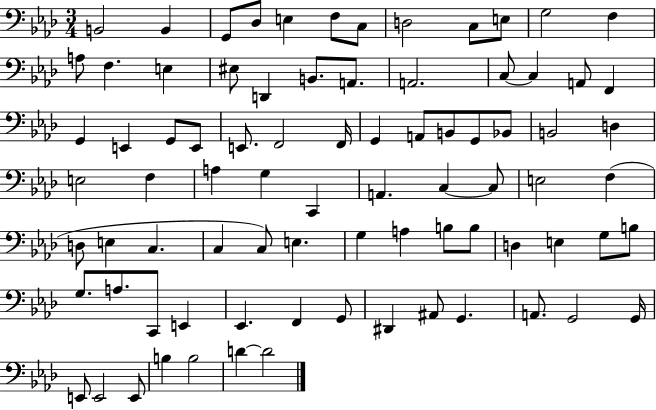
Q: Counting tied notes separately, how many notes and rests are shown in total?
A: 82